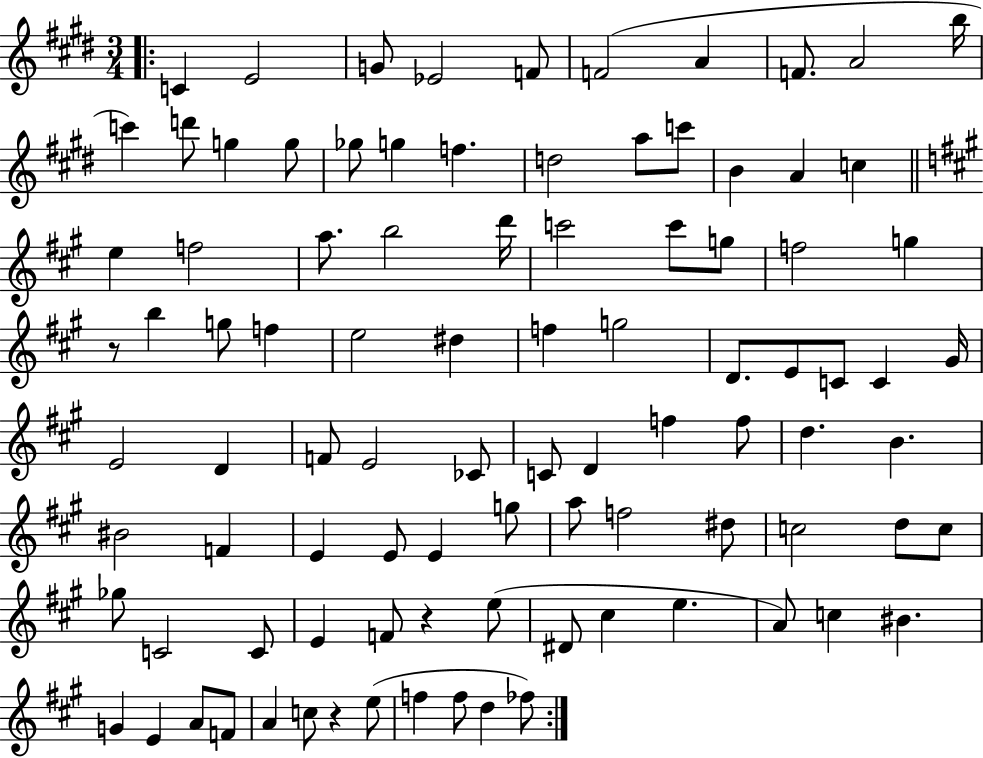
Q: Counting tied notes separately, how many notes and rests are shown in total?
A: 94